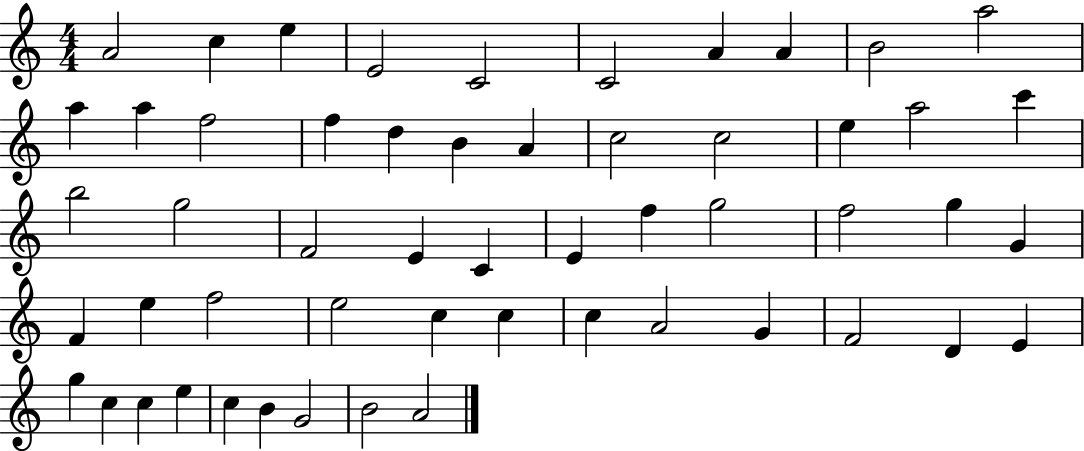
A4/h C5/q E5/q E4/h C4/h C4/h A4/q A4/q B4/h A5/h A5/q A5/q F5/h F5/q D5/q B4/q A4/q C5/h C5/h E5/q A5/h C6/q B5/h G5/h F4/h E4/q C4/q E4/q F5/q G5/h F5/h G5/q G4/q F4/q E5/q F5/h E5/h C5/q C5/q C5/q A4/h G4/q F4/h D4/q E4/q G5/q C5/q C5/q E5/q C5/q B4/q G4/h B4/h A4/h